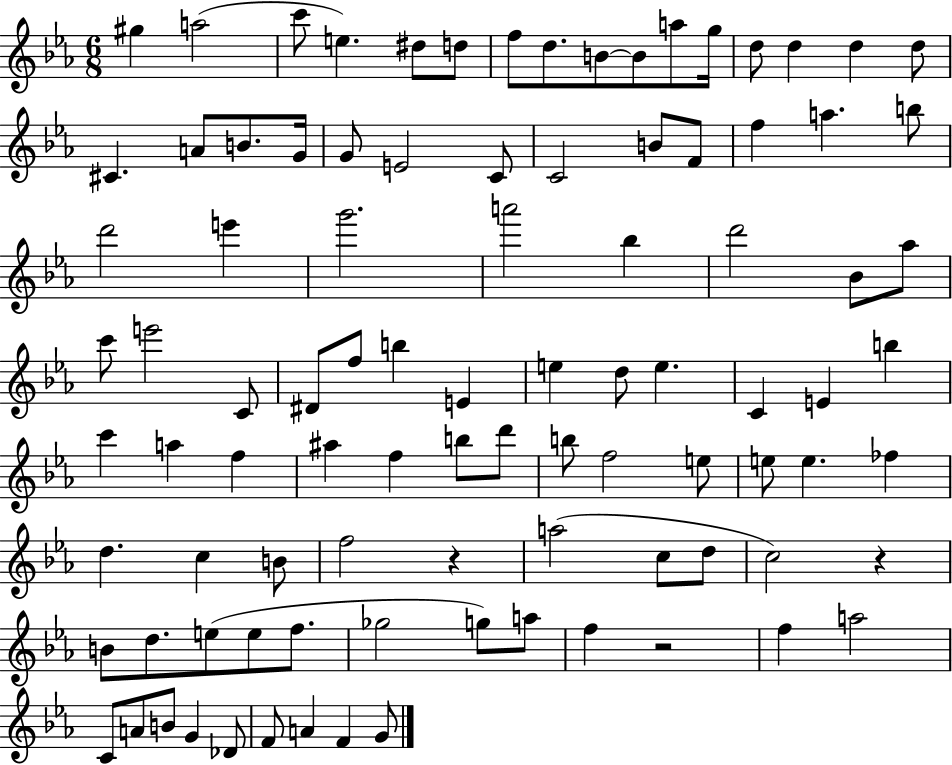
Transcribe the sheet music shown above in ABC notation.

X:1
T:
M:6/8
L:1/8
K:Eb
^g2 (=a4 | c' =e3) ^d =d | f d3/2 =B- =B =a g/2 | d d2 d2 d |
^C3 =A =B3/2 G/2 | G =E4 C | C4 =B F | f2 =a3 =b |
d'4 =e'2 | g'6 | =a'4 b2 | d'4 B a |
c' =e'4 C | ^D f =b2 =E2 | =e2 d =e3 | C2 =E2 =b2 |
c'2 =a2 f2 | ^a2 f2 =b d' | =b f4 =e | =e =e3 _f2 |
d3 c2 =B | f4 z2 | (=a4 c d | c4) z2 |
=B d3/2 (=e =e f3/2 | _g4 =g) =a | f2 z4 | f2 =a4 |
C =A =B G2 _D | F =A2 F2 G |]